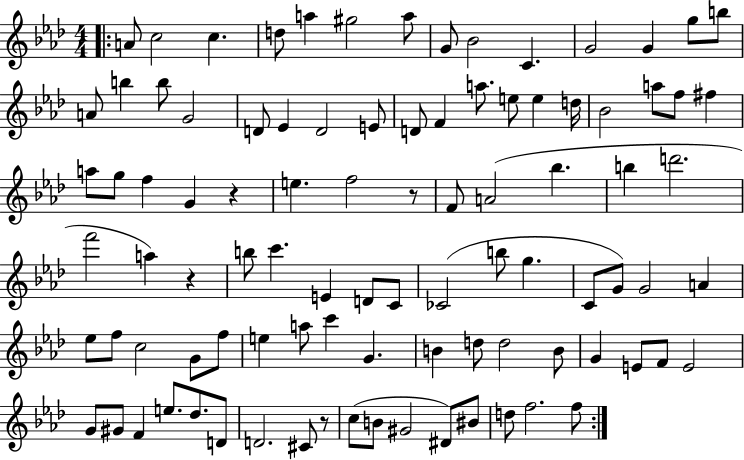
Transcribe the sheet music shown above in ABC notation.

X:1
T:
M:4/4
L:1/8
K:Ab
|: =A c4 c3 | =d =a2 ^g4 =a | G B4 C3 | G4 G2 g =b |
=A =b2 =b G4 | =D E2 =D4 =E | =D F2 =a3/2 =e =e2 =d/2 | B4 =a f ^f2 |
=a g f2 G2 z2 | =e3 f4 z | F (=A4 b3 | =b2 =d'6 |
f'4 =a2) z2 | =b c'3 =E2 =D C | (_C4 =b g3 | C G) G4 =A2 |
e f c4 G f | =e2 =a c'2 G3 | =B2 =d =d4 =B | G2 =E F =E4 |
G ^G F2 =e3/2 d3/2 =D | =D6 ^C z | (c =B ^G4 ^D) ^B | =d f6 f :|